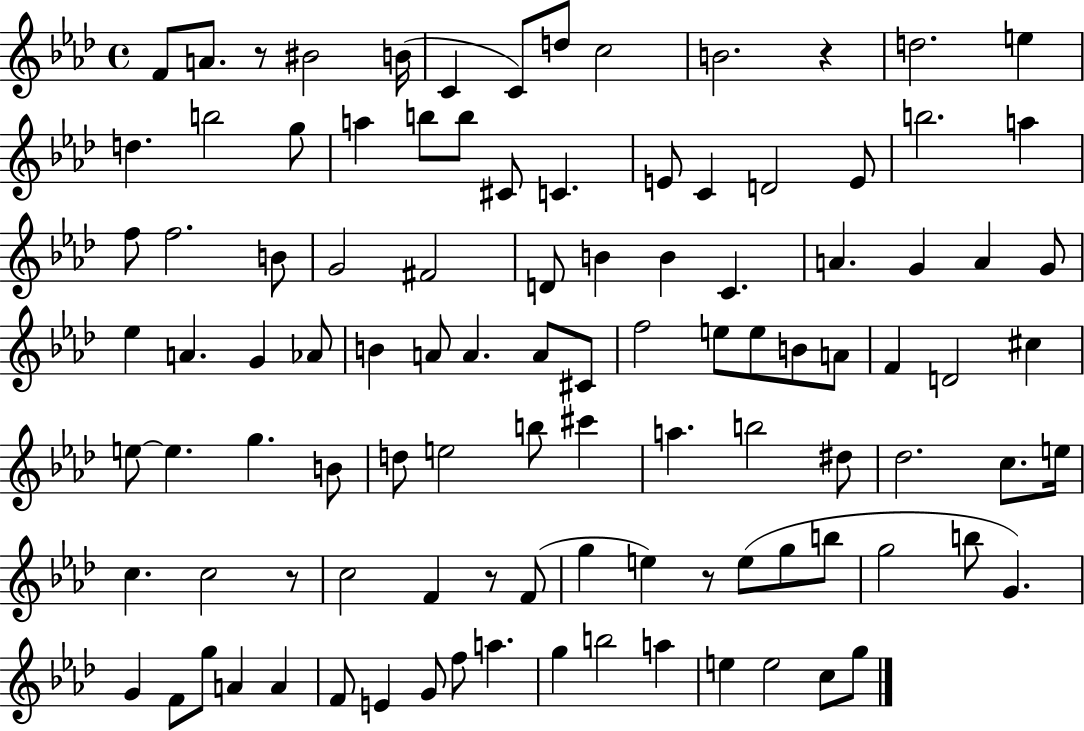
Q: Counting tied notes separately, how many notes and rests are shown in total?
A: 104